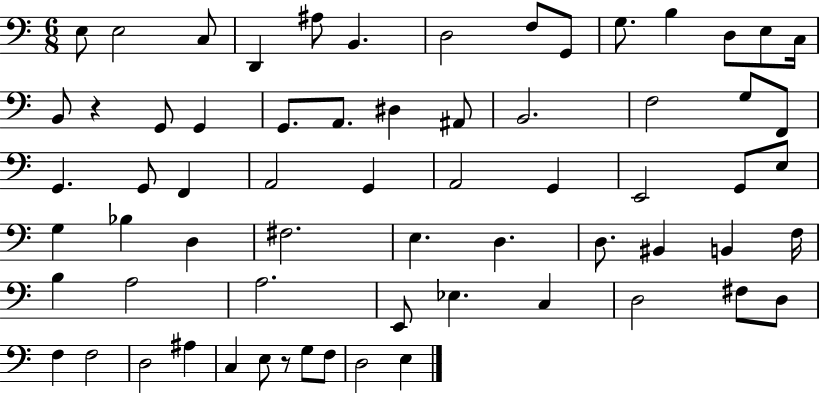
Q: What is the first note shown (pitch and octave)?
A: E3